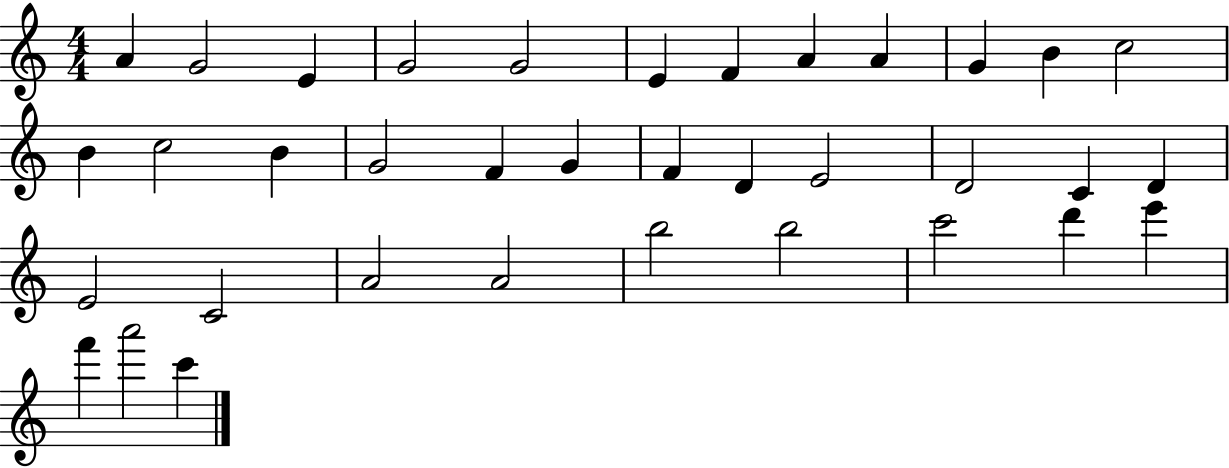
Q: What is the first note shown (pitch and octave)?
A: A4